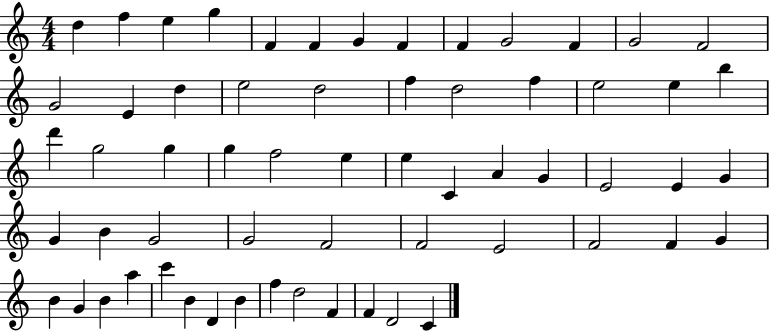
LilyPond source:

{
  \clef treble
  \numericTimeSignature
  \time 4/4
  \key c \major
  d''4 f''4 e''4 g''4 | f'4 f'4 g'4 f'4 | f'4 g'2 f'4 | g'2 f'2 | \break g'2 e'4 d''4 | e''2 d''2 | f''4 d''2 f''4 | e''2 e''4 b''4 | \break d'''4 g''2 g''4 | g''4 f''2 e''4 | e''4 c'4 a'4 g'4 | e'2 e'4 g'4 | \break g'4 b'4 g'2 | g'2 f'2 | f'2 e'2 | f'2 f'4 g'4 | \break b'4 g'4 b'4 a''4 | c'''4 b'4 d'4 b'4 | f''4 d''2 f'4 | f'4 d'2 c'4 | \break \bar "|."
}